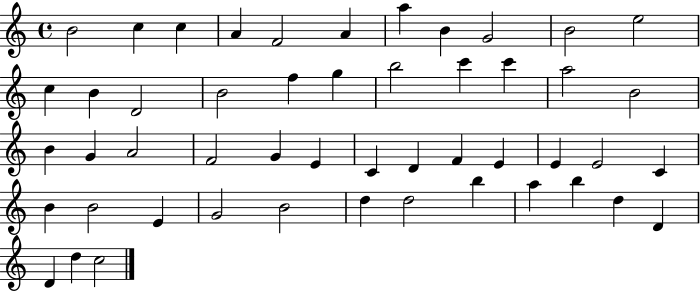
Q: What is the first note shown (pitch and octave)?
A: B4